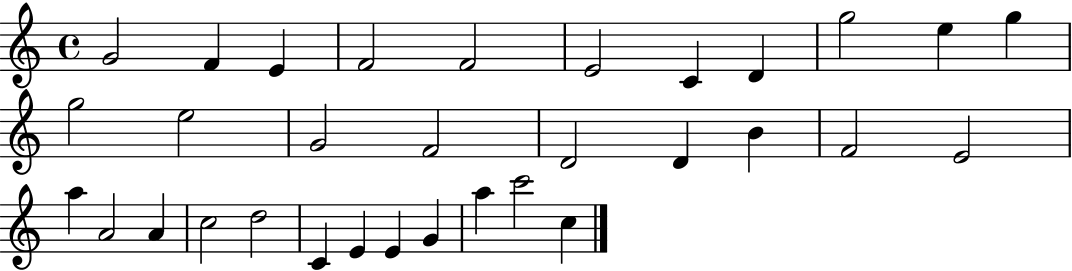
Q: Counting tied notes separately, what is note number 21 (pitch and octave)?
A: A5